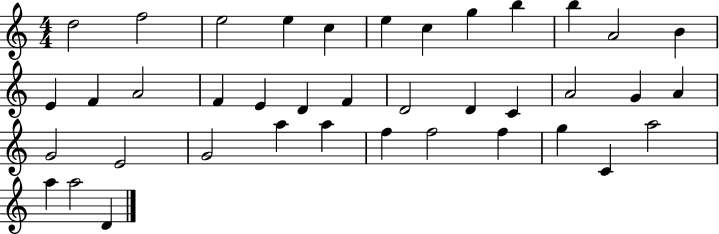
D5/h F5/h E5/h E5/q C5/q E5/q C5/q G5/q B5/q B5/q A4/h B4/q E4/q F4/q A4/h F4/q E4/q D4/q F4/q D4/h D4/q C4/q A4/h G4/q A4/q G4/h E4/h G4/h A5/q A5/q F5/q F5/h F5/q G5/q C4/q A5/h A5/q A5/h D4/q